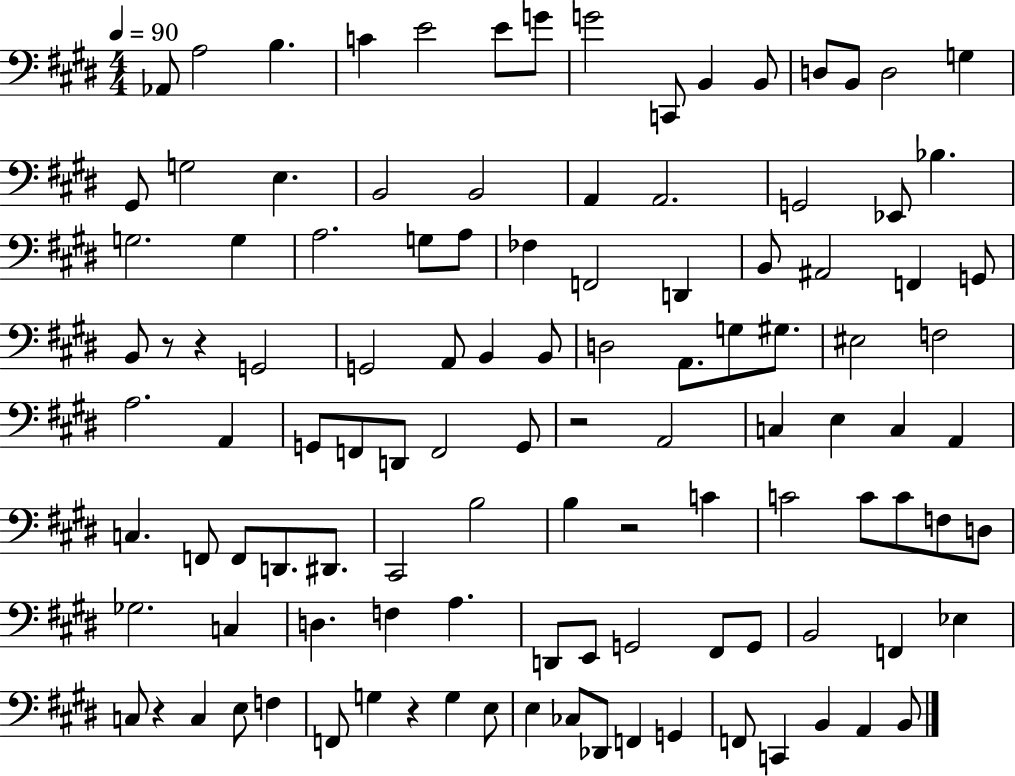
X:1
T:
M:4/4
L:1/8
Q:1/4=90
K:E clef=bass
_A,, =A,4 B,3 | =C2 E4 E =G | =G4 =C,, B,,2 B,, | =D, B,, =D,4 =G,2 |
G,, =G,4 E,3 | B,,4 B,,4 | A,,2 A,,6 | =G,,4 _E,, _B,3 |
=G,6 =G,2 | A,6 =G, A, | _F,2 =F,,4 =D,,2 | B,, ^A,,4 =F,,2 =G,, |
B,, z z2 =G,,4 | =G,,4 A,, B,,2 B,, | =D,4 A,,3/2 =G, ^G,3/2 | ^E,4 =F,4 |
A,6 A,,2 | =G,, =F,, =D,, =F,,4 =G,, | z4 A,,4 | =C,2 E,2 =C,2 A,,2 |
=C,3 =F,, =F,, =D,,3/2 ^D,,3/2 | C,,4 B,4 | B,2 z4 =C2 | =C4 =C =C =F, =D, |
_G,6 =C,2 | =D,3 =F,2 A,3 | =D,, E,, =G,,4 F,, =G,, | B,,4 =F,,2 _E,2 |
=C, z2 =C,2 E, =F,2 | =F,, =G,2 z2 =G,2 E, | E,2 _C, _D,, =F,,2 =G,,2 | =F,, =C,,2 B,,2 A,,2 B,, |]